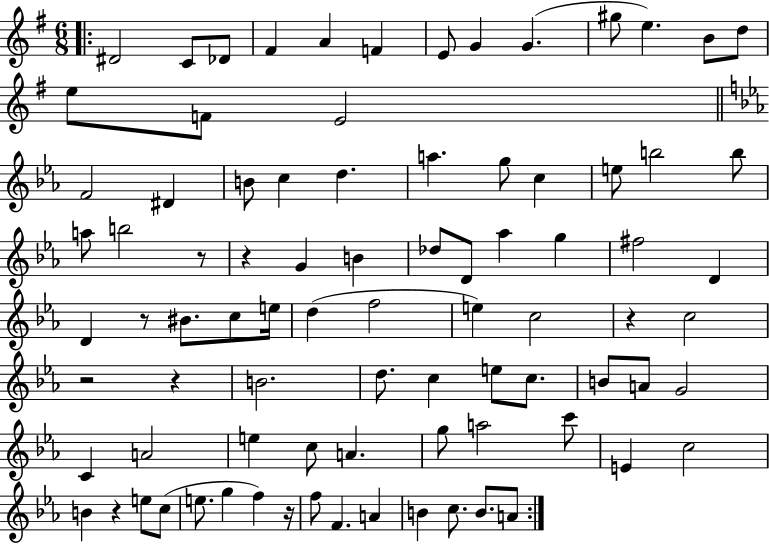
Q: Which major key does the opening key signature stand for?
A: G major